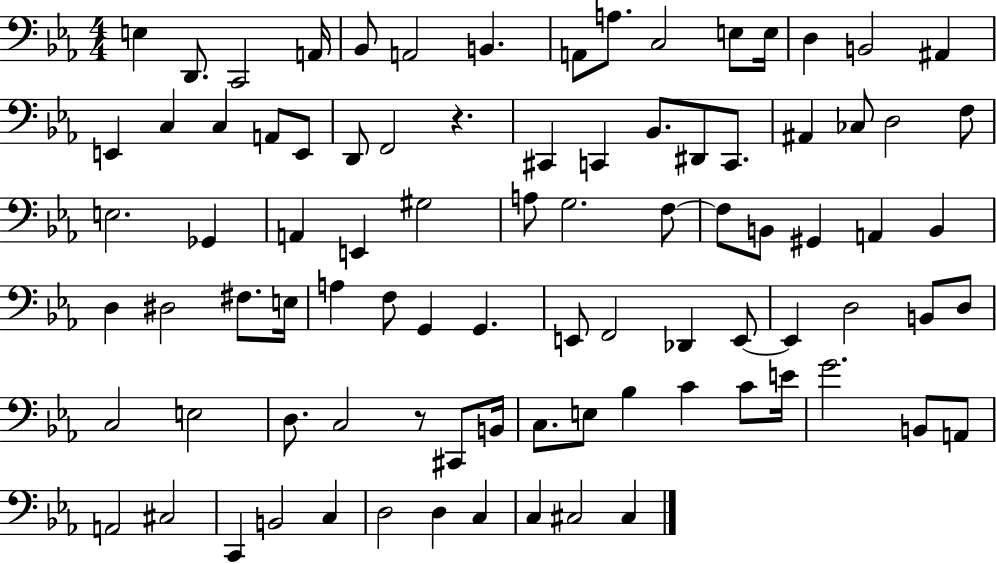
{
  \clef bass
  \numericTimeSignature
  \time 4/4
  \key ees \major
  e4 d,8. c,2 a,16 | bes,8 a,2 b,4. | a,8 a8. c2 e8 e16 | d4 b,2 ais,4 | \break e,4 c4 c4 a,8 e,8 | d,8 f,2 r4. | cis,4 c,4 bes,8. dis,8 c,8. | ais,4 ces8 d2 f8 | \break e2. ges,4 | a,4 e,4 gis2 | a8 g2. f8~ | f8 b,8 gis,4 a,4 b,4 | \break d4 dis2 fis8. e16 | a4 f8 g,4 g,4. | e,8 f,2 des,4 e,8~ | e,4 d2 b,8 d8 | \break c2 e2 | d8. c2 r8 cis,8 b,16 | c8. e8 bes4 c'4 c'8 e'16 | g'2. b,8 a,8 | \break a,2 cis2 | c,4 b,2 c4 | d2 d4 c4 | c4 cis2 cis4 | \break \bar "|."
}